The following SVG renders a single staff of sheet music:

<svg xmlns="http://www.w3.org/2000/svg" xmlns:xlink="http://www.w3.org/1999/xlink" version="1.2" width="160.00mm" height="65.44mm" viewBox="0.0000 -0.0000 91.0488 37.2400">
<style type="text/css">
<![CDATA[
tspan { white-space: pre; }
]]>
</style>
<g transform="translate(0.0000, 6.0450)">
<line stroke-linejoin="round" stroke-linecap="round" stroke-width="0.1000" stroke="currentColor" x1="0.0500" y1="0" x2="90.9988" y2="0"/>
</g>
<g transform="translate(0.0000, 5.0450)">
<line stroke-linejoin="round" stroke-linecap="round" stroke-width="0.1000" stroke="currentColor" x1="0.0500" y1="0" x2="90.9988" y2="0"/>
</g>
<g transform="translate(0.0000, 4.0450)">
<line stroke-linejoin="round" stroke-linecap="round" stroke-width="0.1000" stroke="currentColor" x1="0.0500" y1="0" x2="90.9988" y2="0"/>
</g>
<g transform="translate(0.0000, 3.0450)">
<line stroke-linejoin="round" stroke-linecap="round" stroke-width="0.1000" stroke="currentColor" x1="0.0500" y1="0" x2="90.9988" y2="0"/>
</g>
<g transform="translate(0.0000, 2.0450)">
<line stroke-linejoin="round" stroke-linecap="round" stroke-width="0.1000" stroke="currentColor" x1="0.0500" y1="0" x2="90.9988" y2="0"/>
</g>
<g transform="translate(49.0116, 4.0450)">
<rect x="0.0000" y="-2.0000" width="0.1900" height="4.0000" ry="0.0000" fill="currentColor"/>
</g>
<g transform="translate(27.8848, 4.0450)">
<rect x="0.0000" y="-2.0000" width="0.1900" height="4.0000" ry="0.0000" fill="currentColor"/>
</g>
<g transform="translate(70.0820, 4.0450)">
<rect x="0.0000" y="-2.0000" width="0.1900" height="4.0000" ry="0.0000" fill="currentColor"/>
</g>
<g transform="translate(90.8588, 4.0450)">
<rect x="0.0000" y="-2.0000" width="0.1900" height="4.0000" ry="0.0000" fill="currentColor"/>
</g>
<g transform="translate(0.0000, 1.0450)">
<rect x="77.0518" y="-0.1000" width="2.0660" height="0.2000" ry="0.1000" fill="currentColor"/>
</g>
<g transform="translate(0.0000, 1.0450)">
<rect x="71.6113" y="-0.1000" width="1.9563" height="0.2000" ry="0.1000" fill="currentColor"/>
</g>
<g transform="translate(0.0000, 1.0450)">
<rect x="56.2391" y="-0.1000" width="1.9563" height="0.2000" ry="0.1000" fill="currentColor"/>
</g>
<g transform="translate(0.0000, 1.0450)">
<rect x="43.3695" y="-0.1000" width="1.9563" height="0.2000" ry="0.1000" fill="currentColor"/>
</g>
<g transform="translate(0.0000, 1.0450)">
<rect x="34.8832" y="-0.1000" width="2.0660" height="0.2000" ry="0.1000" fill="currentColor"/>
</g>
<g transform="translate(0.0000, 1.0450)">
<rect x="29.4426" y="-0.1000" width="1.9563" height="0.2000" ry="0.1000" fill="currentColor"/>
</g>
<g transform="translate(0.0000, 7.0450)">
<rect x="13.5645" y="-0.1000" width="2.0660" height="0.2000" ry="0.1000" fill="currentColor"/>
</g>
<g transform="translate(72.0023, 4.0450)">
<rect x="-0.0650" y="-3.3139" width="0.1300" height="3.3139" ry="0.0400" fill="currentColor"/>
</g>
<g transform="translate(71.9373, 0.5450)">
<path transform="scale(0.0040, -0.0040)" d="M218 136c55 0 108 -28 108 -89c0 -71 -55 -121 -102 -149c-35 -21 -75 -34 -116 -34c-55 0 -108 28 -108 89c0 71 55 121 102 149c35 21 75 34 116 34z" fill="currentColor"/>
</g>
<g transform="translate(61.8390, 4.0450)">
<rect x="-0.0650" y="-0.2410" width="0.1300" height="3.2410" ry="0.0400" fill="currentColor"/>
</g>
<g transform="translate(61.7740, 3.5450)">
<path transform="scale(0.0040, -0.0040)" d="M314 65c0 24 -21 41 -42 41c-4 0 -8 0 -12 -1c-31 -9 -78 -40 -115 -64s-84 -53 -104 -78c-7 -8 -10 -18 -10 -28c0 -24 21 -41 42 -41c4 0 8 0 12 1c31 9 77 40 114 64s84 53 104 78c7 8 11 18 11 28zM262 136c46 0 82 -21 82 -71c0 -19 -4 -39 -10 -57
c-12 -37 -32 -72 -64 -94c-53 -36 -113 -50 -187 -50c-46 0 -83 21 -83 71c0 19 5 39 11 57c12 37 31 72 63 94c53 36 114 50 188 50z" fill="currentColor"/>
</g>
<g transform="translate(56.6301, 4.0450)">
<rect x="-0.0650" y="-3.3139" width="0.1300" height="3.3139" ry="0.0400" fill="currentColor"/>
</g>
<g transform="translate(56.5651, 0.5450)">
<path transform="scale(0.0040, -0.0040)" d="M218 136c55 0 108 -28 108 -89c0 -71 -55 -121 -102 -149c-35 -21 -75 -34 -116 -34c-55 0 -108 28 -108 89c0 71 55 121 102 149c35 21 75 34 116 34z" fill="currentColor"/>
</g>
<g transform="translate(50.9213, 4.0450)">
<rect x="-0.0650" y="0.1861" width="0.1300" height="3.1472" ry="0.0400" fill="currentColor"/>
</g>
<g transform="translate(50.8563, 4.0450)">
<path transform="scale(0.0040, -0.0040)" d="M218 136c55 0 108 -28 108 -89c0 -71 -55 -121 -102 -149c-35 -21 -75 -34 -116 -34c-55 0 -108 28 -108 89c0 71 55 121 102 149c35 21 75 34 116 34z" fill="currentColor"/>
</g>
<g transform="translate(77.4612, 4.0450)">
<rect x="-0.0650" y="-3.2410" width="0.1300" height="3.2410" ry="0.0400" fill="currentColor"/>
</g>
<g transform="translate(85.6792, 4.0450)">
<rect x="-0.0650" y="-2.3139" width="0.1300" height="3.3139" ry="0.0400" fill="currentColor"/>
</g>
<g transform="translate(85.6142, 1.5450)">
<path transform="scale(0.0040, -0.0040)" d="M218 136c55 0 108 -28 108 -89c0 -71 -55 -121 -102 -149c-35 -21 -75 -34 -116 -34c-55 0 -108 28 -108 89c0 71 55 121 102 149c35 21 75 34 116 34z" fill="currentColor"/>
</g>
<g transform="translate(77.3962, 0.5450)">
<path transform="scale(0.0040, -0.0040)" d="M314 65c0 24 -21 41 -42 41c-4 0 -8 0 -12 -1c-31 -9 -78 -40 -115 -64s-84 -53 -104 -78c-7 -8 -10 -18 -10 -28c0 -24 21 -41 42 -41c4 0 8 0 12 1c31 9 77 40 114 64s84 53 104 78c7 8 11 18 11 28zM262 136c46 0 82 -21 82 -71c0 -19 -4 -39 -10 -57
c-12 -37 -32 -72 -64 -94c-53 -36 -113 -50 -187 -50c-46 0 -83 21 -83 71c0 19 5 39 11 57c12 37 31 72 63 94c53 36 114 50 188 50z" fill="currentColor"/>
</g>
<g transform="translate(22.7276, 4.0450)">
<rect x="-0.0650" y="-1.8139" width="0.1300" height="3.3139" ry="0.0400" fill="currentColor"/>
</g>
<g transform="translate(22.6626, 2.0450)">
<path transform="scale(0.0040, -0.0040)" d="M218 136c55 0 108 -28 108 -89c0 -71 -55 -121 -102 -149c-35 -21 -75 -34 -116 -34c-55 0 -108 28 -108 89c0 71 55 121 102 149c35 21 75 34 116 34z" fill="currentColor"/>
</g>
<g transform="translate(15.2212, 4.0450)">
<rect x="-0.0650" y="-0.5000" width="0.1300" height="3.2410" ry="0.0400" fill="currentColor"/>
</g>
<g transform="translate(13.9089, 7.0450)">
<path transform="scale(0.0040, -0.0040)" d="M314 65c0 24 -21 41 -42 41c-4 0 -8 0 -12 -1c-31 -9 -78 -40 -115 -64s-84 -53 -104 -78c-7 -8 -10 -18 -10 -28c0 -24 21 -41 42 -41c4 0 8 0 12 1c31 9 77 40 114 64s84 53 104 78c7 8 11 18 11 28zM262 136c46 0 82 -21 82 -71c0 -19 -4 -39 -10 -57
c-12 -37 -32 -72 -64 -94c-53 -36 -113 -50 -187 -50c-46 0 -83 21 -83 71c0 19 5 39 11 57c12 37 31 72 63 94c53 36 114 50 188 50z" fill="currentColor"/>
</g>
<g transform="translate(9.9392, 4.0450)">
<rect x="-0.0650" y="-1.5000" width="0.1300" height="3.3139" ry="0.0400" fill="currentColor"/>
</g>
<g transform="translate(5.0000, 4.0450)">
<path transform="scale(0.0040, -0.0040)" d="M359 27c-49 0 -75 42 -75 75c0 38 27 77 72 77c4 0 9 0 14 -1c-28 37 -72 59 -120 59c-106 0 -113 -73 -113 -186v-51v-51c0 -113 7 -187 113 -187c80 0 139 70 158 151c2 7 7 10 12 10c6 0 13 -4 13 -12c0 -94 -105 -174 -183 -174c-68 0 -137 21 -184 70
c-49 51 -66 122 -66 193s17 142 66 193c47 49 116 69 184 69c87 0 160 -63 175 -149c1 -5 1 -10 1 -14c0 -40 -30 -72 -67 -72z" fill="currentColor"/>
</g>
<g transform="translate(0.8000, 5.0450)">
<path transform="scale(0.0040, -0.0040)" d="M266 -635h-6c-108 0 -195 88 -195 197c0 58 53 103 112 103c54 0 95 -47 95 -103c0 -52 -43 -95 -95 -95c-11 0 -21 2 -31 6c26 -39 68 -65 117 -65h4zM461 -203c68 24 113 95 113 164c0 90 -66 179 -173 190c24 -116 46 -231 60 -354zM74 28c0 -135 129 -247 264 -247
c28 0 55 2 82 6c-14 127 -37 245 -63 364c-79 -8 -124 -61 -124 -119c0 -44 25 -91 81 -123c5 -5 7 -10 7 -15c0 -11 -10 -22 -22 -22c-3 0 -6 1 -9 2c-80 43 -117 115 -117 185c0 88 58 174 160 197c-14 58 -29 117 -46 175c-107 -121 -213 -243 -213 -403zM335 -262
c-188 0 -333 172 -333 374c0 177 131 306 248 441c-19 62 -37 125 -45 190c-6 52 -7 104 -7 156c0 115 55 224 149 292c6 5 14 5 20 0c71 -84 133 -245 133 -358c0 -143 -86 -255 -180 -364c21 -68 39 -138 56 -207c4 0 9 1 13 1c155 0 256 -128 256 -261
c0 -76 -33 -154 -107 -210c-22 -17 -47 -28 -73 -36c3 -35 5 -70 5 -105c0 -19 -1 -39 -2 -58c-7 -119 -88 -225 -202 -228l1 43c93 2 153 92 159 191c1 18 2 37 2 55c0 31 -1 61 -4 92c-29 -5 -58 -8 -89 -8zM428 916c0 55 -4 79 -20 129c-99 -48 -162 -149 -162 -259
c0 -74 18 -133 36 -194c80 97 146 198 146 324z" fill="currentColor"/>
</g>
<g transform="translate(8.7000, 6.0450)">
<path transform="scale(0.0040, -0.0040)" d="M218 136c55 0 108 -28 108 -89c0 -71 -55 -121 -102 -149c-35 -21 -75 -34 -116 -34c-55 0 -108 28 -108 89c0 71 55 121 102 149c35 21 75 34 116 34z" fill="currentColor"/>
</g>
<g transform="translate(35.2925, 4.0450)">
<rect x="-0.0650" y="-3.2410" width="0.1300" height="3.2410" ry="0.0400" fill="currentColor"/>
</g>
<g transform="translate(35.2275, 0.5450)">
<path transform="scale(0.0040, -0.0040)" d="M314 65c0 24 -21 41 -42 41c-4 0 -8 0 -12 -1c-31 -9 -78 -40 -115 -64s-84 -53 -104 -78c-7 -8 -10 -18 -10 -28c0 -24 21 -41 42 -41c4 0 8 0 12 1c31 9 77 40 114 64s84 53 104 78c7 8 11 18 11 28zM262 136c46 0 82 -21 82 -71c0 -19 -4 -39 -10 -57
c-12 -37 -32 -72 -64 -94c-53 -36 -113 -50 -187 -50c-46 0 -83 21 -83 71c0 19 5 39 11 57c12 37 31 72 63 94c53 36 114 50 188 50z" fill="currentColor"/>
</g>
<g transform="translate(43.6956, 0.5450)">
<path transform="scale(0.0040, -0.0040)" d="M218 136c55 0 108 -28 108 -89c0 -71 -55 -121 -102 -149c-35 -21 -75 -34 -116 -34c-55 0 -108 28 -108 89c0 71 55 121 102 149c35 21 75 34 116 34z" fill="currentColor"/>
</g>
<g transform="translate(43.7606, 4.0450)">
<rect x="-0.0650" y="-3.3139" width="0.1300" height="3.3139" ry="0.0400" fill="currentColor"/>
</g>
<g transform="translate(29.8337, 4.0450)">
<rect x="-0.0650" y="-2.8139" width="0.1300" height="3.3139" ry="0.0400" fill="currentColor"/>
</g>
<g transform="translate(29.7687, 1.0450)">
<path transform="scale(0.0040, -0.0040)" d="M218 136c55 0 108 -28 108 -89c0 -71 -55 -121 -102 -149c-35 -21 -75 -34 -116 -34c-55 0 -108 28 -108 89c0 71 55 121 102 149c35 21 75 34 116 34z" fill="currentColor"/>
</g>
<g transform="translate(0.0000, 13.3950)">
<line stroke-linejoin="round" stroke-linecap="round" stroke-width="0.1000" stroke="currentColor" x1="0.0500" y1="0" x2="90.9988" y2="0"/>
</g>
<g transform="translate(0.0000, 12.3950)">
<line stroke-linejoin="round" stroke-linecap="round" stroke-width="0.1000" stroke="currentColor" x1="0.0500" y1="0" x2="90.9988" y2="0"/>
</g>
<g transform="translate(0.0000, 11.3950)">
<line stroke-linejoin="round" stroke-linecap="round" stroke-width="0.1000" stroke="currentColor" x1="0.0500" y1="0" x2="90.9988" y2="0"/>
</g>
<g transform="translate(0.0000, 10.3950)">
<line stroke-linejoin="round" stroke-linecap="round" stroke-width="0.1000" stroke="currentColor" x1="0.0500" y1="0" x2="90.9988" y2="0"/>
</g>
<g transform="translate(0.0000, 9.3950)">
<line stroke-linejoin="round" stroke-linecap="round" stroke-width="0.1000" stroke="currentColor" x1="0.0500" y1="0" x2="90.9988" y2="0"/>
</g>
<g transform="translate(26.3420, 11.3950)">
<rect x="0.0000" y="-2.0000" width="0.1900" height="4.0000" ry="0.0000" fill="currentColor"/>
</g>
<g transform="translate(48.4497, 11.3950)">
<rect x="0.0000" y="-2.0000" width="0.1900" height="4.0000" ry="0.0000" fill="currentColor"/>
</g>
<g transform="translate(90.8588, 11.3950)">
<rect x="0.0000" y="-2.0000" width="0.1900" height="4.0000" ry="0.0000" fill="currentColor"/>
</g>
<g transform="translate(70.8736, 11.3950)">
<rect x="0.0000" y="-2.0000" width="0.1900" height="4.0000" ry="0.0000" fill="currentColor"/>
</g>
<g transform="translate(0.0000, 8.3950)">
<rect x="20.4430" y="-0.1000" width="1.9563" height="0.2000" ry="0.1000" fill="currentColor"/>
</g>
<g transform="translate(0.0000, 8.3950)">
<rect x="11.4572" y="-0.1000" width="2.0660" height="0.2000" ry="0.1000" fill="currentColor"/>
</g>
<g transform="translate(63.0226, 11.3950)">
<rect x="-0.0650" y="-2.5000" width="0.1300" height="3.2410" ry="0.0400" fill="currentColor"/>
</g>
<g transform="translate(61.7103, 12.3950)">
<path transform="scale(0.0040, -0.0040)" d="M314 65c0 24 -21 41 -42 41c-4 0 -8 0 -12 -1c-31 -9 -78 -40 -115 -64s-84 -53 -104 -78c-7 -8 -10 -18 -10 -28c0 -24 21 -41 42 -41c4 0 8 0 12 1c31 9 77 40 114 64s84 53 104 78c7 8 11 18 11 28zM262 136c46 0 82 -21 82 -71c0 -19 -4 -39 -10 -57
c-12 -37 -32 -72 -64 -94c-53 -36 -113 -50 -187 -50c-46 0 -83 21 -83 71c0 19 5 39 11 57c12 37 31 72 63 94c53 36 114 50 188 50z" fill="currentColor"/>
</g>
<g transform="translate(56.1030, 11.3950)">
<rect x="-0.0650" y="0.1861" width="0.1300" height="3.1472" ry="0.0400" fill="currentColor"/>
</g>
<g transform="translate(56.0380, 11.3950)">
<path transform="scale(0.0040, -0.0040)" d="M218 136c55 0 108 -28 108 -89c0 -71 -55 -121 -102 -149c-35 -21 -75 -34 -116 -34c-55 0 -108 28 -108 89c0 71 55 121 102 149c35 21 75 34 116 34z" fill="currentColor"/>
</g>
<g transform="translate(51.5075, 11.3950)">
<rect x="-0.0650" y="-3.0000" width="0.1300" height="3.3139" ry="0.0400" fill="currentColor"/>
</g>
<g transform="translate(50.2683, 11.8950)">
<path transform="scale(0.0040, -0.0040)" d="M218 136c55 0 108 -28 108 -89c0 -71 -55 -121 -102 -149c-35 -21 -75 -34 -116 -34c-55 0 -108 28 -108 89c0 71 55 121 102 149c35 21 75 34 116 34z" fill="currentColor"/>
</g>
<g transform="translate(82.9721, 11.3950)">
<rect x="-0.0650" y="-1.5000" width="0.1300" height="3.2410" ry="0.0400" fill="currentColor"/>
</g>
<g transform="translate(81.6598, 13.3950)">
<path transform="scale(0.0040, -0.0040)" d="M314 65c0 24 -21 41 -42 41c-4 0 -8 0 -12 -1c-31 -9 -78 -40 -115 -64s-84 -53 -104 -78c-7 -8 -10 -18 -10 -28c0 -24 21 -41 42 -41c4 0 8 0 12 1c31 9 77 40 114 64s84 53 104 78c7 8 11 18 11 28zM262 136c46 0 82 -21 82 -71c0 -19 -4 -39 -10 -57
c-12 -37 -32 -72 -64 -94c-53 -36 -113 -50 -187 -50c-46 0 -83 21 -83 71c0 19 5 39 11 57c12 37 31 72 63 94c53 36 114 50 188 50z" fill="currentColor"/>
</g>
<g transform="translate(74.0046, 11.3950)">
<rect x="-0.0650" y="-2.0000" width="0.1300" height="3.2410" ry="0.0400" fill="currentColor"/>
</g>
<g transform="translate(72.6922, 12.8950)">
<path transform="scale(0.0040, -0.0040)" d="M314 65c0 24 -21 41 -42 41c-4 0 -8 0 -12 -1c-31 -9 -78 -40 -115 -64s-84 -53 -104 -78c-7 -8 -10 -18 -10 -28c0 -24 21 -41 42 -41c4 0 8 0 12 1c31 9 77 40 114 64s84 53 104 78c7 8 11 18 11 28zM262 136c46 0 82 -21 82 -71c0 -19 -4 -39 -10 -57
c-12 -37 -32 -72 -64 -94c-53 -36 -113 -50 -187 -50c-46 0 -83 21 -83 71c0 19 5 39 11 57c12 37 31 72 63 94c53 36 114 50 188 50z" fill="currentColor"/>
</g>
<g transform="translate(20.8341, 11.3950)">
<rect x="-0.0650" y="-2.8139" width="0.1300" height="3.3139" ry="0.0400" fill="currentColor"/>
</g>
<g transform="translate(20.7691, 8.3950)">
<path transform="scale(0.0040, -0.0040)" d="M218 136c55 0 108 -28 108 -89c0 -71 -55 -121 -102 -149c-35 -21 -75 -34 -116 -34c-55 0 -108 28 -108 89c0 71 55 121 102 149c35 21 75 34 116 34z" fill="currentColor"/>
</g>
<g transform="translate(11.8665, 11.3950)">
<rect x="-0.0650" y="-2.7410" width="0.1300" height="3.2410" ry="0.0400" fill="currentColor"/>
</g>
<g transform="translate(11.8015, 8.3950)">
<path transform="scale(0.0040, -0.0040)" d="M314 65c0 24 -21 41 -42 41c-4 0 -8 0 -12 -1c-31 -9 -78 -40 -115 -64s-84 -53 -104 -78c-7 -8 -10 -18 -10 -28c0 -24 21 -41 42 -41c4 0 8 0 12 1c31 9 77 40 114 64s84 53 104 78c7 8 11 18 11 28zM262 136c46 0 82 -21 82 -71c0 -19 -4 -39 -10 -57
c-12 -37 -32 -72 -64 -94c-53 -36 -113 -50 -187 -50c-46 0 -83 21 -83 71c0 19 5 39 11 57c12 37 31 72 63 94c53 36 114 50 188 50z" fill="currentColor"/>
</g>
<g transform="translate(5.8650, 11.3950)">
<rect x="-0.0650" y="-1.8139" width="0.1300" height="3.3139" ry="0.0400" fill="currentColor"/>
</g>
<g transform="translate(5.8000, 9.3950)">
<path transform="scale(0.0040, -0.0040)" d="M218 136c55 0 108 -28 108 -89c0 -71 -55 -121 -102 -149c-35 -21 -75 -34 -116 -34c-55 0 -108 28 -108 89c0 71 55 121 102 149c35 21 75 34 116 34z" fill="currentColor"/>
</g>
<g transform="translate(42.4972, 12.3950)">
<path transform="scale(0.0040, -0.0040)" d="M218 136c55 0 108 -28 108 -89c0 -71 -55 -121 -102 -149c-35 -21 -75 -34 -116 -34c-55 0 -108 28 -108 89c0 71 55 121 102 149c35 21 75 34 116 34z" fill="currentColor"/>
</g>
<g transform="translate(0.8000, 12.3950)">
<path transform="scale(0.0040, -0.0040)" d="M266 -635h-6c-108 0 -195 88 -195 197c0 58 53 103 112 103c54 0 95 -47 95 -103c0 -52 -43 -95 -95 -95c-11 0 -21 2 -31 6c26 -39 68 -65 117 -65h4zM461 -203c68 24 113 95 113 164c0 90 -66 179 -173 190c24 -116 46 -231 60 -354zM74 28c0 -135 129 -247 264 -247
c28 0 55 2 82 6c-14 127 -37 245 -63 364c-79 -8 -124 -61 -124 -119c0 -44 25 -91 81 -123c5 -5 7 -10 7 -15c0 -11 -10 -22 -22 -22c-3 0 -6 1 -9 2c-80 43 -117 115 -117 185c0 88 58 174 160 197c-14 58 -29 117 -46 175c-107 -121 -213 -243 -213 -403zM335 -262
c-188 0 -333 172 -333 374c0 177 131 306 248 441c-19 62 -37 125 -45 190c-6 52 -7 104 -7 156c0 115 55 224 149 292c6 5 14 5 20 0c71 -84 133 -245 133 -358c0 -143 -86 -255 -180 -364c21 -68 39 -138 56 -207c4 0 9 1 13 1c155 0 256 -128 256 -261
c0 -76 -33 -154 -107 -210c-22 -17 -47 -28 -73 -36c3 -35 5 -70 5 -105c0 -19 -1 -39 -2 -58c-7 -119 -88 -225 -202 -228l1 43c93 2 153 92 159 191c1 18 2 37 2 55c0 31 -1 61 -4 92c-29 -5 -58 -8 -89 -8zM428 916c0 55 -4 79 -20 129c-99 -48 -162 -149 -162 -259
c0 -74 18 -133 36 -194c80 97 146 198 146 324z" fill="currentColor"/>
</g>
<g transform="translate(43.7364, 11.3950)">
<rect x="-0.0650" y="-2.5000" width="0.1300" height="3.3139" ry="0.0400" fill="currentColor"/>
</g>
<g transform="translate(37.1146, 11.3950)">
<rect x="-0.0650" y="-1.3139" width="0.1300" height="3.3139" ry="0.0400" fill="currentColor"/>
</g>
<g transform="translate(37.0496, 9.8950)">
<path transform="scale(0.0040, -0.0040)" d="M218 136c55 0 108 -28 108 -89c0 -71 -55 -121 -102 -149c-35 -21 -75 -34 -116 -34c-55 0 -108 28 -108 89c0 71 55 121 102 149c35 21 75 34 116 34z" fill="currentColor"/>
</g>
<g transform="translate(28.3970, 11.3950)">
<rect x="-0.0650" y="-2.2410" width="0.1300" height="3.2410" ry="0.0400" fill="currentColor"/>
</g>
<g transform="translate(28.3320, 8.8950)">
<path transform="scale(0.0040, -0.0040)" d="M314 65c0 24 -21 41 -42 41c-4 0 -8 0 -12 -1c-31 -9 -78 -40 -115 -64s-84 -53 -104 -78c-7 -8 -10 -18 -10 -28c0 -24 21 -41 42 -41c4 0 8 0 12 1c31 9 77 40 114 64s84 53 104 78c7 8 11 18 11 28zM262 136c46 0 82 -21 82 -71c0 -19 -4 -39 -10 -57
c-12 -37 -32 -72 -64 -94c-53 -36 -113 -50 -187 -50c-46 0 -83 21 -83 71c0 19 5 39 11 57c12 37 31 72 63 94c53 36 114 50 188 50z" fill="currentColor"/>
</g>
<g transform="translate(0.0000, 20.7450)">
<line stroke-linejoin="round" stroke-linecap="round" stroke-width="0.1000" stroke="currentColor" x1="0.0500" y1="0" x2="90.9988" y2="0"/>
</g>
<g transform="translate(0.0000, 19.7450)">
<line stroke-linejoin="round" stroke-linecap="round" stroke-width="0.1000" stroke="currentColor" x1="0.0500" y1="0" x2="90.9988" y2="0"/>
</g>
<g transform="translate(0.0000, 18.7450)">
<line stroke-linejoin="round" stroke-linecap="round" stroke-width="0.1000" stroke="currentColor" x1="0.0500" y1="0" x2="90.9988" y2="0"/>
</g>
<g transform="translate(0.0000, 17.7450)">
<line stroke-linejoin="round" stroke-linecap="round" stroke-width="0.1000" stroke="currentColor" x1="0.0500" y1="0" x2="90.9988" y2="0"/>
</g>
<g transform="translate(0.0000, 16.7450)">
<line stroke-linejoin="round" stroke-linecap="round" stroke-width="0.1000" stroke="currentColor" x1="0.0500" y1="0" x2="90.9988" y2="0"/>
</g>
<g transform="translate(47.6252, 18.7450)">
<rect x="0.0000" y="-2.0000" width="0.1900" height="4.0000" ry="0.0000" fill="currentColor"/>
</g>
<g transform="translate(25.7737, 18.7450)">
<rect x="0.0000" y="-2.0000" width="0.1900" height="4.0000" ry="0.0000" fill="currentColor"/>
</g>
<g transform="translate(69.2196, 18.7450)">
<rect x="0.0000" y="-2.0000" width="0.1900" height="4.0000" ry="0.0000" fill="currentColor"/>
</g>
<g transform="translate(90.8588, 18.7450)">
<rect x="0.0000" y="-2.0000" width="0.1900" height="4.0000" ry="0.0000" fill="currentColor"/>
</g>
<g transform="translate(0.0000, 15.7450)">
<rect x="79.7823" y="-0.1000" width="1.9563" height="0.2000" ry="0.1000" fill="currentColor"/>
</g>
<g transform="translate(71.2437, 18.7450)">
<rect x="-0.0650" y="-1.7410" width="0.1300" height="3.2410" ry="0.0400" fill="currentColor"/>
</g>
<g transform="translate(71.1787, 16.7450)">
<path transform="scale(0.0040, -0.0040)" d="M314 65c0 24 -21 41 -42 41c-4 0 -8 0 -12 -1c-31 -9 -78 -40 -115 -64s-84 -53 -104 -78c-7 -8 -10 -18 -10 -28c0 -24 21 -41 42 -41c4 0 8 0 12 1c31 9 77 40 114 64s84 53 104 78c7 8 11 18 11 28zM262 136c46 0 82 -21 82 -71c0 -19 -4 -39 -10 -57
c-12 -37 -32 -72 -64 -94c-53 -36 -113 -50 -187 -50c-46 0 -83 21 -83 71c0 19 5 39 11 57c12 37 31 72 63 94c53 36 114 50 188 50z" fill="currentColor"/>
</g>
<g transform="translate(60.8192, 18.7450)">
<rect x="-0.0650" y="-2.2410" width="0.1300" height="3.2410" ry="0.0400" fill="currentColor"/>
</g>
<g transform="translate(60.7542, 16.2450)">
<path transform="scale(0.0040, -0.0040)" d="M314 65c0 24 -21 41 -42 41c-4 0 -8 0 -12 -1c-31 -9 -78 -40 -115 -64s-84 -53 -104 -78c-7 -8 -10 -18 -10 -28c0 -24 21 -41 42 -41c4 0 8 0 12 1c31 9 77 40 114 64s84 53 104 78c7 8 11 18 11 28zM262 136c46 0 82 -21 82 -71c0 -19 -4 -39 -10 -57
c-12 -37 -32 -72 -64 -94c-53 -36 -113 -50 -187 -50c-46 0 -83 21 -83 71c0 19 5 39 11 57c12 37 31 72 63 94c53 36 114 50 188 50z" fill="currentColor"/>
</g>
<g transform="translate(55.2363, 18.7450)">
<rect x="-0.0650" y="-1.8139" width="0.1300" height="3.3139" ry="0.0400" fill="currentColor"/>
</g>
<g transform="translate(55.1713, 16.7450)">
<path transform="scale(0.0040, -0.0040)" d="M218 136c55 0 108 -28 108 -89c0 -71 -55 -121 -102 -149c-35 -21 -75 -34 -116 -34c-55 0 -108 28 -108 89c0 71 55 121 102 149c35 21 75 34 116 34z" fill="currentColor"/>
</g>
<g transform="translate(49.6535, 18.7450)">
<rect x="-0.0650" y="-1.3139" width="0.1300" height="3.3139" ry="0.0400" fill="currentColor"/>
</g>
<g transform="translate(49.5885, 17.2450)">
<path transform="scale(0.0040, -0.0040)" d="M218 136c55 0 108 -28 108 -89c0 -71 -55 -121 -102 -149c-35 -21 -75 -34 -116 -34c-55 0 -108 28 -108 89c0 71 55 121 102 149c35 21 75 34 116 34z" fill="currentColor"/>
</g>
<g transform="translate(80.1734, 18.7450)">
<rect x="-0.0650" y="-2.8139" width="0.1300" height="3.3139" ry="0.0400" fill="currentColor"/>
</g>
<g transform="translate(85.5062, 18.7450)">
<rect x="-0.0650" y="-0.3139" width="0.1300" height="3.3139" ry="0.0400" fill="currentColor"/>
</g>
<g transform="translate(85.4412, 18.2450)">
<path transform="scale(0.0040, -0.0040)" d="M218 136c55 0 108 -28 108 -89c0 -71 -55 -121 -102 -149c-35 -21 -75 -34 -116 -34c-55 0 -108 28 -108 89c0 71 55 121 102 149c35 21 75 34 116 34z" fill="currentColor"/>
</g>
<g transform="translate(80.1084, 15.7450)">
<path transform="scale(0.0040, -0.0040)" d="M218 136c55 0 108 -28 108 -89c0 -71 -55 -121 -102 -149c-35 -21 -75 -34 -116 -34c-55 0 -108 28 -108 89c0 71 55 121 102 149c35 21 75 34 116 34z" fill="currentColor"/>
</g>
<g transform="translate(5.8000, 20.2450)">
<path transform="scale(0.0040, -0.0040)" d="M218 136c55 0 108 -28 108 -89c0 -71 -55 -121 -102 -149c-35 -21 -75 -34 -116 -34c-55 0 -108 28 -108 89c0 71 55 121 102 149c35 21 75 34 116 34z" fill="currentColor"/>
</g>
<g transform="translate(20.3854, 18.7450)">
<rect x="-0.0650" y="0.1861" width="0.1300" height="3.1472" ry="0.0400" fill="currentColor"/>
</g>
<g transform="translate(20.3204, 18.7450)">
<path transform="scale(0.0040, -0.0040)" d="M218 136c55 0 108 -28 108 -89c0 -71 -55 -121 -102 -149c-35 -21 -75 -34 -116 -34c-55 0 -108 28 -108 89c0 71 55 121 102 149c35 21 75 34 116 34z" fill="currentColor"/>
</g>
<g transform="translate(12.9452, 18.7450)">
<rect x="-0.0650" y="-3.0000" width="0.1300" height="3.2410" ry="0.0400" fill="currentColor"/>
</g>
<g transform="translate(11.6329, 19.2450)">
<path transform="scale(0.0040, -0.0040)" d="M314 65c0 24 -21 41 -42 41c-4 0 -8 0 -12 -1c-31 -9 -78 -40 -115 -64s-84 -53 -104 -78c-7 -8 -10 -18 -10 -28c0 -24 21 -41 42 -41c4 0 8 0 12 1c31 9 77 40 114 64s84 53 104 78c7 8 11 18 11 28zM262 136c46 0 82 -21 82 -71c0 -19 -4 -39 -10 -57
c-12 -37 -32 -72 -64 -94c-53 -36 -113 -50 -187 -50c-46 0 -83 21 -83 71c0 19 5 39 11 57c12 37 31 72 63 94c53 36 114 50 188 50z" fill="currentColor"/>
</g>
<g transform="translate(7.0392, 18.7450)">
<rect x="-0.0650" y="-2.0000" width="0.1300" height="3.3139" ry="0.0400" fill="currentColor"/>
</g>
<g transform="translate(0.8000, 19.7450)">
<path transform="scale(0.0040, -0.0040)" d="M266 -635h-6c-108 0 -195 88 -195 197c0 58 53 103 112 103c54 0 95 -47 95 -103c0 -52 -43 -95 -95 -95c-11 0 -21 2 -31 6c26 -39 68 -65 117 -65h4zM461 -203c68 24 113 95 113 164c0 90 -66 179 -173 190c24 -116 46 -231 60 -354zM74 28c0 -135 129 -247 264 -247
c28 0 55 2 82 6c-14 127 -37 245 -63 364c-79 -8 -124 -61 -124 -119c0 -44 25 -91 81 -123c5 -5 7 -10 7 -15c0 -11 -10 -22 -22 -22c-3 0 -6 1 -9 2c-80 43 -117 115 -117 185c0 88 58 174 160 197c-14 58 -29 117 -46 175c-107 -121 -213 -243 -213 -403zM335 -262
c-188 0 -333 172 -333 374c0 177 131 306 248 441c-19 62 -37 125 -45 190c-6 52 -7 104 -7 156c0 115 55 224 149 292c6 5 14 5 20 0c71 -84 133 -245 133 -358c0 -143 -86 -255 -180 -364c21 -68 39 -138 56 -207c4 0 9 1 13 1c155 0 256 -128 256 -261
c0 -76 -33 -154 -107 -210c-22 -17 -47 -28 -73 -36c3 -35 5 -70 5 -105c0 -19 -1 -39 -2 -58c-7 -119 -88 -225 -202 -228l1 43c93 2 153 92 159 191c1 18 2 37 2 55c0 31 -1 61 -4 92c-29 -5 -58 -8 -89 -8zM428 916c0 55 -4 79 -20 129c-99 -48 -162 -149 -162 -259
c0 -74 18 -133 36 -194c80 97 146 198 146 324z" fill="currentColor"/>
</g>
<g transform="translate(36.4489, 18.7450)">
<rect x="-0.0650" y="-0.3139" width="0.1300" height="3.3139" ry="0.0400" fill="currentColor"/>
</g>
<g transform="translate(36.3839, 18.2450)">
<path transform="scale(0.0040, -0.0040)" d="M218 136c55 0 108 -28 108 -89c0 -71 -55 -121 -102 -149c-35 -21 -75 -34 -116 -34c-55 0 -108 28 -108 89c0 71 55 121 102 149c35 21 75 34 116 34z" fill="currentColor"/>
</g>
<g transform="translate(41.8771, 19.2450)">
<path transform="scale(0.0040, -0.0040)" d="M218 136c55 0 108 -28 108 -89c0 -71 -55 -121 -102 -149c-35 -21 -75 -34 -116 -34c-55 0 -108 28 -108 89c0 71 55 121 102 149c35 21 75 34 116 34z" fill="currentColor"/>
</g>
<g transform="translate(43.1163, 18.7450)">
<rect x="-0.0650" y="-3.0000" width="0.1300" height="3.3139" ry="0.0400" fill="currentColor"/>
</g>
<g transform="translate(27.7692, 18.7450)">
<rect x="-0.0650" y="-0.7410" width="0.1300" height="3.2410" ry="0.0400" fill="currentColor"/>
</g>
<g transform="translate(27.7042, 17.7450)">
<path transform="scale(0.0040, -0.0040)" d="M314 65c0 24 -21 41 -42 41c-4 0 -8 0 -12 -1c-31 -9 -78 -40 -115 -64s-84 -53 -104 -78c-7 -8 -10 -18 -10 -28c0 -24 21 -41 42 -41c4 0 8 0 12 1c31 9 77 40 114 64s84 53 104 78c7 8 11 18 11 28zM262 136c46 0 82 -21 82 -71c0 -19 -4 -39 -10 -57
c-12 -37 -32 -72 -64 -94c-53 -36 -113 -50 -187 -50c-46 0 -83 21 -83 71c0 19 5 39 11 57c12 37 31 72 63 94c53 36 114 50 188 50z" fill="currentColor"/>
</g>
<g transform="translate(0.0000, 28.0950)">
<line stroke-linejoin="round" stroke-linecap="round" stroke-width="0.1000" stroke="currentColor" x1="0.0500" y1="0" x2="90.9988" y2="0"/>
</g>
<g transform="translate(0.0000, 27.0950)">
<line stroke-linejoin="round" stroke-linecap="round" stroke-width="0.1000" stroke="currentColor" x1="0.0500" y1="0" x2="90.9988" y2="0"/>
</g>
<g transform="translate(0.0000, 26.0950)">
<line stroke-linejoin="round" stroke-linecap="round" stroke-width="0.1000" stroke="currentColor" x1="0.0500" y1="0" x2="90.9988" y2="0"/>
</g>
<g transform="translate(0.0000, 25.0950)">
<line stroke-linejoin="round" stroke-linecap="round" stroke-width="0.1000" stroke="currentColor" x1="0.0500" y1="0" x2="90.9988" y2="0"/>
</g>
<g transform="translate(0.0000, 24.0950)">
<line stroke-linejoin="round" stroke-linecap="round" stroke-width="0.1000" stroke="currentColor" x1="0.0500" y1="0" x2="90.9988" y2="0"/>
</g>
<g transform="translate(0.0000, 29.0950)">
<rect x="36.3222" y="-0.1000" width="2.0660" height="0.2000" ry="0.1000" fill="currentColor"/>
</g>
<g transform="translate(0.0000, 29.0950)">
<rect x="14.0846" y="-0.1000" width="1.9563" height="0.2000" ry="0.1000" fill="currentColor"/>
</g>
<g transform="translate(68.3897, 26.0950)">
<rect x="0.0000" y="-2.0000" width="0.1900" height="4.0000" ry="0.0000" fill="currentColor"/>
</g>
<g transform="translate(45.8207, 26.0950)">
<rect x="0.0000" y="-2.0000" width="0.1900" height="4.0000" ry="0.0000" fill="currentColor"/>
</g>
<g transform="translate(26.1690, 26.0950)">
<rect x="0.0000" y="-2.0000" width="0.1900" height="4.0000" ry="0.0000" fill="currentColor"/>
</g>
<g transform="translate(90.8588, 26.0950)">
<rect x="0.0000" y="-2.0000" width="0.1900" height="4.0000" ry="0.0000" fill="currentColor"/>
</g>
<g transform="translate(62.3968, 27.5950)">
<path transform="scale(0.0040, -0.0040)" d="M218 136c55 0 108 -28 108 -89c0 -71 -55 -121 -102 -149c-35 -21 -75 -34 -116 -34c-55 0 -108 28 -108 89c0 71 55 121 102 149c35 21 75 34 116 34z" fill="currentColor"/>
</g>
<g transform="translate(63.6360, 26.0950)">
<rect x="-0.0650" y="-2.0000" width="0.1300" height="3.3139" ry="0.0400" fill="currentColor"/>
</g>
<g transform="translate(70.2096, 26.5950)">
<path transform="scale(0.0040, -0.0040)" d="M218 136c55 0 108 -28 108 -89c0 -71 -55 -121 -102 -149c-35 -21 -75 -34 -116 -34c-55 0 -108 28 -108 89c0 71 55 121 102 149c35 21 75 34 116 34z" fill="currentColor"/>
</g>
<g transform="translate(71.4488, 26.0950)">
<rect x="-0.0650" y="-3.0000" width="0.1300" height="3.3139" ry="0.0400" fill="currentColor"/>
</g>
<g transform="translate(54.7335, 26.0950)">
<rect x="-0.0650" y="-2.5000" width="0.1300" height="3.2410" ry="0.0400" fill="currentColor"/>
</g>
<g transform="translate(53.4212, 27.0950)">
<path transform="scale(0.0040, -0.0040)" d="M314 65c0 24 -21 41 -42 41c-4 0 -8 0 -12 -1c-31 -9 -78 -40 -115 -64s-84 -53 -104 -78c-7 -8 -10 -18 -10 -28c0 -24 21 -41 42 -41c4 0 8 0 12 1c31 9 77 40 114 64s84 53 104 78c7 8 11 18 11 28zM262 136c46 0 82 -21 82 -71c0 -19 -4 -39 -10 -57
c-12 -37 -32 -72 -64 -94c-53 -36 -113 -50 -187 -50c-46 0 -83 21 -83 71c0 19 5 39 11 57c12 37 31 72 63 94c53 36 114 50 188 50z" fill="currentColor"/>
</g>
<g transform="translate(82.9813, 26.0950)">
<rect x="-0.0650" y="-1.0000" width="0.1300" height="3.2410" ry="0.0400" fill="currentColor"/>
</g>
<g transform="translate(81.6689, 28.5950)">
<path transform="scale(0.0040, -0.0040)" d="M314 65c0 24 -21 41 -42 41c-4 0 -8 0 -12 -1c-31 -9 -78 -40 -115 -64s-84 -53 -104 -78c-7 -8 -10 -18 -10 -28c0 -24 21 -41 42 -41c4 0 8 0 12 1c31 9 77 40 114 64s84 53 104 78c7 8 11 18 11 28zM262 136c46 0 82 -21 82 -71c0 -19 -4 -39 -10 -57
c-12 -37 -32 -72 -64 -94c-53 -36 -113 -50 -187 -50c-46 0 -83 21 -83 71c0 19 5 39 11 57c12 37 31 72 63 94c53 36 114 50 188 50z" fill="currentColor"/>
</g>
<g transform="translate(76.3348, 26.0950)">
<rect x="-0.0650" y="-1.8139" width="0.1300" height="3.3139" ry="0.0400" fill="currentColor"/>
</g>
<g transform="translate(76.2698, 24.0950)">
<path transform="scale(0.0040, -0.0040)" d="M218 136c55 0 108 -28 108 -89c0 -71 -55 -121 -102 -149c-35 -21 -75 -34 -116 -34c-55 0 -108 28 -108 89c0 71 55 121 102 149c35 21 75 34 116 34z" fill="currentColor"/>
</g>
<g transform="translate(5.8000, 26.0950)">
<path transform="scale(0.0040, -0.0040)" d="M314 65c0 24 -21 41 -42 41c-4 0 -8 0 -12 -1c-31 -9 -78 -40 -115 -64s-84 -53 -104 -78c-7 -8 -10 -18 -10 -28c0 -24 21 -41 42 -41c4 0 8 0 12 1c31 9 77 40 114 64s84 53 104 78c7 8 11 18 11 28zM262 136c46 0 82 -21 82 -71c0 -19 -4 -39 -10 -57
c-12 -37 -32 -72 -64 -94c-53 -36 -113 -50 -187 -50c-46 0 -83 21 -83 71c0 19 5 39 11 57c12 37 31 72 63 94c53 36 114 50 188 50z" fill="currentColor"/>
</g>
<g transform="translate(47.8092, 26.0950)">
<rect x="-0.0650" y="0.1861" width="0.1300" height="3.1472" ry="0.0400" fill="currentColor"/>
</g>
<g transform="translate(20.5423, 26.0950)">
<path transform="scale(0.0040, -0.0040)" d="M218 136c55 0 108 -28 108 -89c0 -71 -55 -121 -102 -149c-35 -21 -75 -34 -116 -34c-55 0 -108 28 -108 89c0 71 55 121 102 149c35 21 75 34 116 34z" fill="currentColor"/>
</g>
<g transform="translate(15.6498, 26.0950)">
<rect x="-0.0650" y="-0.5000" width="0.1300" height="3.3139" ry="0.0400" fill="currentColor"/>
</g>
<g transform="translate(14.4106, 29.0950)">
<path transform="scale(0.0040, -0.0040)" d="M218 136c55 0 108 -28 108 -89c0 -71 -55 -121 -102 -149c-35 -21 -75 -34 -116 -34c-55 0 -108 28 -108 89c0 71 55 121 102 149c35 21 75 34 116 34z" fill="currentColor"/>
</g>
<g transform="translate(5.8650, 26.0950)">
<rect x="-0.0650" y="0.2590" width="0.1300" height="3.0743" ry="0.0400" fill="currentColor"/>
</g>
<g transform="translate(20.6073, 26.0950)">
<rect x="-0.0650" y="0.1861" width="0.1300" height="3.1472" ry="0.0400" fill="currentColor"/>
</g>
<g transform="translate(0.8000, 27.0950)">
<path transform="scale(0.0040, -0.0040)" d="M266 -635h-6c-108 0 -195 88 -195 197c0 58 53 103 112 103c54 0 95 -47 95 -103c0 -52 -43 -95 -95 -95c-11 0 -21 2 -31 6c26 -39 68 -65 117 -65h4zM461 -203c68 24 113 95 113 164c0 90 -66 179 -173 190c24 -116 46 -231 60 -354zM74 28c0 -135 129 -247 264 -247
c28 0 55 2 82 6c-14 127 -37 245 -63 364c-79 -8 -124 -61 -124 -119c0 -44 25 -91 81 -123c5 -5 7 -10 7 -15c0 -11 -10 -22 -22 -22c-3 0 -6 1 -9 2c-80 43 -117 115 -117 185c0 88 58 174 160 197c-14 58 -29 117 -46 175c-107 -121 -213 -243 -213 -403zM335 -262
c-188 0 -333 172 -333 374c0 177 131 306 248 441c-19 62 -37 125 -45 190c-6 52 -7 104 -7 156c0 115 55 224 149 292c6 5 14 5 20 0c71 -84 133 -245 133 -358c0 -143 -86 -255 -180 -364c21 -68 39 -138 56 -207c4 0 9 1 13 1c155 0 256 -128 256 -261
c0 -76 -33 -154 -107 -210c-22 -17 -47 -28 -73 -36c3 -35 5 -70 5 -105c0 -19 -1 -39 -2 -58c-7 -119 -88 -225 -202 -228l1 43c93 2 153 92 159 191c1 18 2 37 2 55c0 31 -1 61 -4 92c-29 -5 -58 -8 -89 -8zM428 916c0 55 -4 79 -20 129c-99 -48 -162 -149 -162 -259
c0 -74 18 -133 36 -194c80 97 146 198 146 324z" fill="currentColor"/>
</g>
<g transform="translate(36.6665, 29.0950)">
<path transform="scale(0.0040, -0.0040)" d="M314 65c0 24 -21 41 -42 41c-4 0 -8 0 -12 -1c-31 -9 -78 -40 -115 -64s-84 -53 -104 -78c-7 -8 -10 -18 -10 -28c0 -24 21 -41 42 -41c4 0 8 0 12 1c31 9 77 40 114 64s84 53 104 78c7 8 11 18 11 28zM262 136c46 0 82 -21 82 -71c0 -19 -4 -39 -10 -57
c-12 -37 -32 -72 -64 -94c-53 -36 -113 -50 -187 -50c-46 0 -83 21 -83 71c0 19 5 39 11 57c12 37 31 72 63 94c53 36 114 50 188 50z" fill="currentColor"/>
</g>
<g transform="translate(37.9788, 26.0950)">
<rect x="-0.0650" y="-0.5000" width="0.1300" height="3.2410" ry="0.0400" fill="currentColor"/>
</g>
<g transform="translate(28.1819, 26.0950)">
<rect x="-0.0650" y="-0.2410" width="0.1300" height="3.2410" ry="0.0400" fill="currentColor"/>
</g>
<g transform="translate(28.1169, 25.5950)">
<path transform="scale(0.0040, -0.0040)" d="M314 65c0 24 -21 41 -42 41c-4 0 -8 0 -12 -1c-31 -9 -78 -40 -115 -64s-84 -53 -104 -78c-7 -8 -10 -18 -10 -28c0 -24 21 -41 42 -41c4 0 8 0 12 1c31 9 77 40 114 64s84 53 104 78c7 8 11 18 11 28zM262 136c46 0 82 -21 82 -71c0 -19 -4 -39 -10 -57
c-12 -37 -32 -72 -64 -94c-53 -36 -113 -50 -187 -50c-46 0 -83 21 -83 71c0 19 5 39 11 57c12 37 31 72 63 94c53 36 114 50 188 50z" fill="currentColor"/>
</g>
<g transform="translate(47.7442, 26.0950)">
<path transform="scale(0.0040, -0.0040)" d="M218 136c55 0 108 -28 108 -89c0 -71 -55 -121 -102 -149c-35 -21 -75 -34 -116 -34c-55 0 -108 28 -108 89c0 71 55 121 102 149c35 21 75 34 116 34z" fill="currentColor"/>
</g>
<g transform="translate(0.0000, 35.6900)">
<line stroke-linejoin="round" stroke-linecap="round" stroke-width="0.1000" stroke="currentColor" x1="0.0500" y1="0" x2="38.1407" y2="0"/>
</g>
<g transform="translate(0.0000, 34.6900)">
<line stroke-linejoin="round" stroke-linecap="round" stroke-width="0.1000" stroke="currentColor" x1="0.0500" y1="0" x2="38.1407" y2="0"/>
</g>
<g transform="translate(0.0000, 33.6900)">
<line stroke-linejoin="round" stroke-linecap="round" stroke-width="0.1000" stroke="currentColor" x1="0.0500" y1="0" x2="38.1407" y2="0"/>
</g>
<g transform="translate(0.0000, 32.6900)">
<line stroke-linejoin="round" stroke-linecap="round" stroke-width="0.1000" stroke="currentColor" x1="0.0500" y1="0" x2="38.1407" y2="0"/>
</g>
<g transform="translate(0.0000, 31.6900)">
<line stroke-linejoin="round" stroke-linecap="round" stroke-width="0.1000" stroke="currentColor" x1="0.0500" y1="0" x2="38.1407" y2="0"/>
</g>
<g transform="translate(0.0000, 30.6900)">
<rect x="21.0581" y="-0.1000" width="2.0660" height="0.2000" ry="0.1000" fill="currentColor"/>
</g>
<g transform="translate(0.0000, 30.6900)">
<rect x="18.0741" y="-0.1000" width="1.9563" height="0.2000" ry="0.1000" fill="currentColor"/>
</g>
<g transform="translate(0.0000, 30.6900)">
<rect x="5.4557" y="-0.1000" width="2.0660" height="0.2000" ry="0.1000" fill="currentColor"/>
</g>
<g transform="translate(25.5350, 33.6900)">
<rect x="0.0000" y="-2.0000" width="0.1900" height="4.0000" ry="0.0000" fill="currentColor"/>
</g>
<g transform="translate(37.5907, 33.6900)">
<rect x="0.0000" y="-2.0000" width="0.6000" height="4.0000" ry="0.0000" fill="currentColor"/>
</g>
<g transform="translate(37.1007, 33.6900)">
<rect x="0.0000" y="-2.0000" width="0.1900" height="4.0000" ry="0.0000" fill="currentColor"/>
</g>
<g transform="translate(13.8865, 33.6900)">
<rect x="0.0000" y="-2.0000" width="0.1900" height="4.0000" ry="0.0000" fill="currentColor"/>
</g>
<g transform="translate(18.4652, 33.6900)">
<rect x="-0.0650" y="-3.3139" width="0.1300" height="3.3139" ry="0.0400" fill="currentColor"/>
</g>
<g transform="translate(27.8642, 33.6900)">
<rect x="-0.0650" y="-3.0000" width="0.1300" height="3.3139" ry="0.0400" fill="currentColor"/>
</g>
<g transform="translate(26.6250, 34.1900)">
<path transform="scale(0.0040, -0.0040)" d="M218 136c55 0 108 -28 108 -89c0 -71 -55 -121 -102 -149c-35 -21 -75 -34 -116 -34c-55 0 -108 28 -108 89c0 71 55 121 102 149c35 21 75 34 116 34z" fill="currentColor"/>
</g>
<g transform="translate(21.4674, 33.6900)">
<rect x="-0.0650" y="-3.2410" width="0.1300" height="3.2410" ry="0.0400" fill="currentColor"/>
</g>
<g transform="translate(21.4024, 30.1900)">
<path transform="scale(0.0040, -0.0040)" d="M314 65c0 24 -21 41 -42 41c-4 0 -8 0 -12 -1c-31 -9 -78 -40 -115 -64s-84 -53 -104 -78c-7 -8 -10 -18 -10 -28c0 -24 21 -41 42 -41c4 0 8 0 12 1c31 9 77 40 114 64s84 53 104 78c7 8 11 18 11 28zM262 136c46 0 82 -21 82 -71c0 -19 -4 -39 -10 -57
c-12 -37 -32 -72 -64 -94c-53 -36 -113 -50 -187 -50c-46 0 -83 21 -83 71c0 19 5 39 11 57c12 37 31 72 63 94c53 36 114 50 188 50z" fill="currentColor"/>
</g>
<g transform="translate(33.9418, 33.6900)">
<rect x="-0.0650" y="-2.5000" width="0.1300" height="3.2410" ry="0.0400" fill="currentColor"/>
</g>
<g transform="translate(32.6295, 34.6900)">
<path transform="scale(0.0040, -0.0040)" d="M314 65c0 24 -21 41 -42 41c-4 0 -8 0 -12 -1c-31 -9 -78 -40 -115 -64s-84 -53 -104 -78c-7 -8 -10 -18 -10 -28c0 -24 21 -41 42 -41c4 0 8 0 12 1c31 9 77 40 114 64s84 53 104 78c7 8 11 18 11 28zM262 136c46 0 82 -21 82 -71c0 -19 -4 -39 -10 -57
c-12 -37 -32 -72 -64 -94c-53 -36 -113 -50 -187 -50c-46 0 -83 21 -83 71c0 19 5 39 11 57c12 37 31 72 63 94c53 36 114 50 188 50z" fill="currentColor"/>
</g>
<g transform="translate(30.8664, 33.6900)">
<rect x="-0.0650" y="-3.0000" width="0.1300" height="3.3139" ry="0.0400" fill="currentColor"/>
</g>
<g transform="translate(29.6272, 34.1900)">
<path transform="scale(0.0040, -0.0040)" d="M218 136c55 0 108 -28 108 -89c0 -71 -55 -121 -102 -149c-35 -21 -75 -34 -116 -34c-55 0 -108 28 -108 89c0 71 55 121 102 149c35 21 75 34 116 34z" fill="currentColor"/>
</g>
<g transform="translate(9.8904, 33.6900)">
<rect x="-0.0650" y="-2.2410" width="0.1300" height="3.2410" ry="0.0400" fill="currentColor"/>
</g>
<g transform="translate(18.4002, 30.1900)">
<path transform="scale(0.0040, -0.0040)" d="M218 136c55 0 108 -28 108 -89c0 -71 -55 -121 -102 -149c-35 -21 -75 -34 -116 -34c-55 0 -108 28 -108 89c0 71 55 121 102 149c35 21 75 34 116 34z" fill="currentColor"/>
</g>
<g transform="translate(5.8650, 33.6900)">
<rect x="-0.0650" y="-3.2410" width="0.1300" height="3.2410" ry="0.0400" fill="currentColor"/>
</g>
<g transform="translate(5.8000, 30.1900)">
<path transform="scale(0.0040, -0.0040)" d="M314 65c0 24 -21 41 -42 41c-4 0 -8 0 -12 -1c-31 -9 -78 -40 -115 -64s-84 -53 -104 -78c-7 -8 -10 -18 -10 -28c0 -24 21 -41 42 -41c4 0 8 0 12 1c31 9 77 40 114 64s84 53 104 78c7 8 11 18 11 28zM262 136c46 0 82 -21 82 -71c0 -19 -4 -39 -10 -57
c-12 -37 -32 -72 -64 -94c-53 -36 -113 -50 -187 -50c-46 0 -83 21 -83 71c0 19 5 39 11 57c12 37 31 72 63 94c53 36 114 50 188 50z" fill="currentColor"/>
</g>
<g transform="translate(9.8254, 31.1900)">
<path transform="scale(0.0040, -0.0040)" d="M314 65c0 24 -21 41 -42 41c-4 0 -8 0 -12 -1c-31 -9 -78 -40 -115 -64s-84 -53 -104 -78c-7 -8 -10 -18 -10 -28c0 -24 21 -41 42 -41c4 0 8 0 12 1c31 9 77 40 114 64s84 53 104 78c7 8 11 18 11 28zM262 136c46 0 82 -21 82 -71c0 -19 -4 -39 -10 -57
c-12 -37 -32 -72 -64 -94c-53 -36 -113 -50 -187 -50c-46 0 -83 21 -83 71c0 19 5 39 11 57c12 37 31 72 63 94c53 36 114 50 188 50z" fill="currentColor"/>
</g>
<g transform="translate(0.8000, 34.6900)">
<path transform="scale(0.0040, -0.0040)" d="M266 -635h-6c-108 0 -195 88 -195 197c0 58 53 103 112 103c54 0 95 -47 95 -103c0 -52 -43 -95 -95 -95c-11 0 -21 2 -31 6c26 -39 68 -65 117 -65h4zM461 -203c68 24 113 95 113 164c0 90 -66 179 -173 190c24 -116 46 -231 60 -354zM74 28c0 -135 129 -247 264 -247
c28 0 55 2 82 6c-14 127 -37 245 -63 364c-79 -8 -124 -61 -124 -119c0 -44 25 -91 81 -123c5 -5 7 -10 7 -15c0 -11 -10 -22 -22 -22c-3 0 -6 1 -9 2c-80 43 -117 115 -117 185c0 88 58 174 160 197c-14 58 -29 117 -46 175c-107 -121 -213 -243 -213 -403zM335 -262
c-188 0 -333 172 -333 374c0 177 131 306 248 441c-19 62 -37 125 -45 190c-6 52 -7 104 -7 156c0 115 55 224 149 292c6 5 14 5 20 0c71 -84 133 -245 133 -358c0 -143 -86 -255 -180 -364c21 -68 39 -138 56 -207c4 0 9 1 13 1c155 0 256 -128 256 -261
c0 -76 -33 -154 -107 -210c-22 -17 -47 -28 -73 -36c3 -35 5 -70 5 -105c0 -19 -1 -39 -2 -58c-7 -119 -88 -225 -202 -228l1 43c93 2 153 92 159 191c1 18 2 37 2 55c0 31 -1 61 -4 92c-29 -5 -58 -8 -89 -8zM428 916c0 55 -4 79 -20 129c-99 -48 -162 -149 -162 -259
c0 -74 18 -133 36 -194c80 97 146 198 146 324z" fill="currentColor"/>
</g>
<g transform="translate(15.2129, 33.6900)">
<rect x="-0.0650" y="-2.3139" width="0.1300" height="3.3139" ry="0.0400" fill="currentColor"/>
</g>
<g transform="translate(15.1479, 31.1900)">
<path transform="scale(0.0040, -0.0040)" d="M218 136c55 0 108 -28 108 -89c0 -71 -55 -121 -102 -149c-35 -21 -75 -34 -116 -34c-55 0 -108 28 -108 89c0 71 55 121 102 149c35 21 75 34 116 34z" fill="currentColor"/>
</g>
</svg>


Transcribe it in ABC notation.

X:1
T:
M:C
L:1/8
K:C
E2 C4 f2 | a2 b4 b2 | B2 b2 c4 | b2 b4 g2 |
f2 a4 a2 | g4 e2 G2 | A2 B2 G4 | F4 E4 |
F2 A4 B2 | d4 c2 A2 | e2 f2 g4 | f4 a2 c2 |
B4 C2 B2 | c4 C4 | B2 G4 F2 | A2 f2 D4 |
b4 g4 | g2 b2 b4 | A2 A2 G4 |]